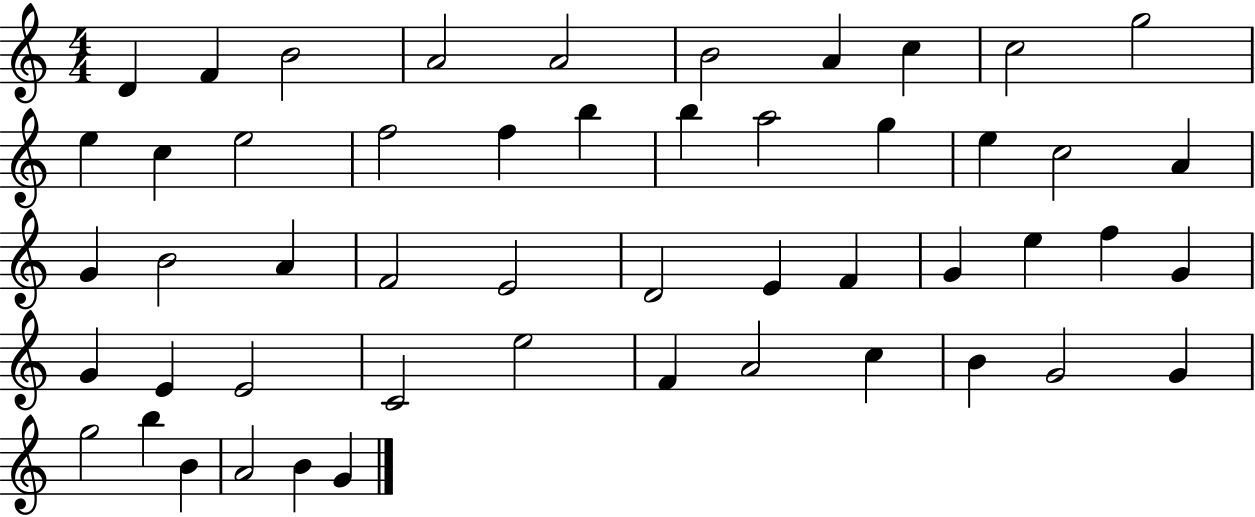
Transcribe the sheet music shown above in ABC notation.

X:1
T:
M:4/4
L:1/8
K:C
D2 F2 B4 | A4 A4 | B4 A2 c2 | c4 g4 |
e2 c2 e4 | f4 f2 b2 | b2 a4 g2 | e2 c4 A2 |
G2 B4 A2 | F4 E4 | D4 E2 F2 | G2 e2 f2 G2 |
G2 E2 E4 | C4 e4 | F2 A4 c2 | B2 G4 G2 |
g4 b2 B2 | A4 B2 G2 |]